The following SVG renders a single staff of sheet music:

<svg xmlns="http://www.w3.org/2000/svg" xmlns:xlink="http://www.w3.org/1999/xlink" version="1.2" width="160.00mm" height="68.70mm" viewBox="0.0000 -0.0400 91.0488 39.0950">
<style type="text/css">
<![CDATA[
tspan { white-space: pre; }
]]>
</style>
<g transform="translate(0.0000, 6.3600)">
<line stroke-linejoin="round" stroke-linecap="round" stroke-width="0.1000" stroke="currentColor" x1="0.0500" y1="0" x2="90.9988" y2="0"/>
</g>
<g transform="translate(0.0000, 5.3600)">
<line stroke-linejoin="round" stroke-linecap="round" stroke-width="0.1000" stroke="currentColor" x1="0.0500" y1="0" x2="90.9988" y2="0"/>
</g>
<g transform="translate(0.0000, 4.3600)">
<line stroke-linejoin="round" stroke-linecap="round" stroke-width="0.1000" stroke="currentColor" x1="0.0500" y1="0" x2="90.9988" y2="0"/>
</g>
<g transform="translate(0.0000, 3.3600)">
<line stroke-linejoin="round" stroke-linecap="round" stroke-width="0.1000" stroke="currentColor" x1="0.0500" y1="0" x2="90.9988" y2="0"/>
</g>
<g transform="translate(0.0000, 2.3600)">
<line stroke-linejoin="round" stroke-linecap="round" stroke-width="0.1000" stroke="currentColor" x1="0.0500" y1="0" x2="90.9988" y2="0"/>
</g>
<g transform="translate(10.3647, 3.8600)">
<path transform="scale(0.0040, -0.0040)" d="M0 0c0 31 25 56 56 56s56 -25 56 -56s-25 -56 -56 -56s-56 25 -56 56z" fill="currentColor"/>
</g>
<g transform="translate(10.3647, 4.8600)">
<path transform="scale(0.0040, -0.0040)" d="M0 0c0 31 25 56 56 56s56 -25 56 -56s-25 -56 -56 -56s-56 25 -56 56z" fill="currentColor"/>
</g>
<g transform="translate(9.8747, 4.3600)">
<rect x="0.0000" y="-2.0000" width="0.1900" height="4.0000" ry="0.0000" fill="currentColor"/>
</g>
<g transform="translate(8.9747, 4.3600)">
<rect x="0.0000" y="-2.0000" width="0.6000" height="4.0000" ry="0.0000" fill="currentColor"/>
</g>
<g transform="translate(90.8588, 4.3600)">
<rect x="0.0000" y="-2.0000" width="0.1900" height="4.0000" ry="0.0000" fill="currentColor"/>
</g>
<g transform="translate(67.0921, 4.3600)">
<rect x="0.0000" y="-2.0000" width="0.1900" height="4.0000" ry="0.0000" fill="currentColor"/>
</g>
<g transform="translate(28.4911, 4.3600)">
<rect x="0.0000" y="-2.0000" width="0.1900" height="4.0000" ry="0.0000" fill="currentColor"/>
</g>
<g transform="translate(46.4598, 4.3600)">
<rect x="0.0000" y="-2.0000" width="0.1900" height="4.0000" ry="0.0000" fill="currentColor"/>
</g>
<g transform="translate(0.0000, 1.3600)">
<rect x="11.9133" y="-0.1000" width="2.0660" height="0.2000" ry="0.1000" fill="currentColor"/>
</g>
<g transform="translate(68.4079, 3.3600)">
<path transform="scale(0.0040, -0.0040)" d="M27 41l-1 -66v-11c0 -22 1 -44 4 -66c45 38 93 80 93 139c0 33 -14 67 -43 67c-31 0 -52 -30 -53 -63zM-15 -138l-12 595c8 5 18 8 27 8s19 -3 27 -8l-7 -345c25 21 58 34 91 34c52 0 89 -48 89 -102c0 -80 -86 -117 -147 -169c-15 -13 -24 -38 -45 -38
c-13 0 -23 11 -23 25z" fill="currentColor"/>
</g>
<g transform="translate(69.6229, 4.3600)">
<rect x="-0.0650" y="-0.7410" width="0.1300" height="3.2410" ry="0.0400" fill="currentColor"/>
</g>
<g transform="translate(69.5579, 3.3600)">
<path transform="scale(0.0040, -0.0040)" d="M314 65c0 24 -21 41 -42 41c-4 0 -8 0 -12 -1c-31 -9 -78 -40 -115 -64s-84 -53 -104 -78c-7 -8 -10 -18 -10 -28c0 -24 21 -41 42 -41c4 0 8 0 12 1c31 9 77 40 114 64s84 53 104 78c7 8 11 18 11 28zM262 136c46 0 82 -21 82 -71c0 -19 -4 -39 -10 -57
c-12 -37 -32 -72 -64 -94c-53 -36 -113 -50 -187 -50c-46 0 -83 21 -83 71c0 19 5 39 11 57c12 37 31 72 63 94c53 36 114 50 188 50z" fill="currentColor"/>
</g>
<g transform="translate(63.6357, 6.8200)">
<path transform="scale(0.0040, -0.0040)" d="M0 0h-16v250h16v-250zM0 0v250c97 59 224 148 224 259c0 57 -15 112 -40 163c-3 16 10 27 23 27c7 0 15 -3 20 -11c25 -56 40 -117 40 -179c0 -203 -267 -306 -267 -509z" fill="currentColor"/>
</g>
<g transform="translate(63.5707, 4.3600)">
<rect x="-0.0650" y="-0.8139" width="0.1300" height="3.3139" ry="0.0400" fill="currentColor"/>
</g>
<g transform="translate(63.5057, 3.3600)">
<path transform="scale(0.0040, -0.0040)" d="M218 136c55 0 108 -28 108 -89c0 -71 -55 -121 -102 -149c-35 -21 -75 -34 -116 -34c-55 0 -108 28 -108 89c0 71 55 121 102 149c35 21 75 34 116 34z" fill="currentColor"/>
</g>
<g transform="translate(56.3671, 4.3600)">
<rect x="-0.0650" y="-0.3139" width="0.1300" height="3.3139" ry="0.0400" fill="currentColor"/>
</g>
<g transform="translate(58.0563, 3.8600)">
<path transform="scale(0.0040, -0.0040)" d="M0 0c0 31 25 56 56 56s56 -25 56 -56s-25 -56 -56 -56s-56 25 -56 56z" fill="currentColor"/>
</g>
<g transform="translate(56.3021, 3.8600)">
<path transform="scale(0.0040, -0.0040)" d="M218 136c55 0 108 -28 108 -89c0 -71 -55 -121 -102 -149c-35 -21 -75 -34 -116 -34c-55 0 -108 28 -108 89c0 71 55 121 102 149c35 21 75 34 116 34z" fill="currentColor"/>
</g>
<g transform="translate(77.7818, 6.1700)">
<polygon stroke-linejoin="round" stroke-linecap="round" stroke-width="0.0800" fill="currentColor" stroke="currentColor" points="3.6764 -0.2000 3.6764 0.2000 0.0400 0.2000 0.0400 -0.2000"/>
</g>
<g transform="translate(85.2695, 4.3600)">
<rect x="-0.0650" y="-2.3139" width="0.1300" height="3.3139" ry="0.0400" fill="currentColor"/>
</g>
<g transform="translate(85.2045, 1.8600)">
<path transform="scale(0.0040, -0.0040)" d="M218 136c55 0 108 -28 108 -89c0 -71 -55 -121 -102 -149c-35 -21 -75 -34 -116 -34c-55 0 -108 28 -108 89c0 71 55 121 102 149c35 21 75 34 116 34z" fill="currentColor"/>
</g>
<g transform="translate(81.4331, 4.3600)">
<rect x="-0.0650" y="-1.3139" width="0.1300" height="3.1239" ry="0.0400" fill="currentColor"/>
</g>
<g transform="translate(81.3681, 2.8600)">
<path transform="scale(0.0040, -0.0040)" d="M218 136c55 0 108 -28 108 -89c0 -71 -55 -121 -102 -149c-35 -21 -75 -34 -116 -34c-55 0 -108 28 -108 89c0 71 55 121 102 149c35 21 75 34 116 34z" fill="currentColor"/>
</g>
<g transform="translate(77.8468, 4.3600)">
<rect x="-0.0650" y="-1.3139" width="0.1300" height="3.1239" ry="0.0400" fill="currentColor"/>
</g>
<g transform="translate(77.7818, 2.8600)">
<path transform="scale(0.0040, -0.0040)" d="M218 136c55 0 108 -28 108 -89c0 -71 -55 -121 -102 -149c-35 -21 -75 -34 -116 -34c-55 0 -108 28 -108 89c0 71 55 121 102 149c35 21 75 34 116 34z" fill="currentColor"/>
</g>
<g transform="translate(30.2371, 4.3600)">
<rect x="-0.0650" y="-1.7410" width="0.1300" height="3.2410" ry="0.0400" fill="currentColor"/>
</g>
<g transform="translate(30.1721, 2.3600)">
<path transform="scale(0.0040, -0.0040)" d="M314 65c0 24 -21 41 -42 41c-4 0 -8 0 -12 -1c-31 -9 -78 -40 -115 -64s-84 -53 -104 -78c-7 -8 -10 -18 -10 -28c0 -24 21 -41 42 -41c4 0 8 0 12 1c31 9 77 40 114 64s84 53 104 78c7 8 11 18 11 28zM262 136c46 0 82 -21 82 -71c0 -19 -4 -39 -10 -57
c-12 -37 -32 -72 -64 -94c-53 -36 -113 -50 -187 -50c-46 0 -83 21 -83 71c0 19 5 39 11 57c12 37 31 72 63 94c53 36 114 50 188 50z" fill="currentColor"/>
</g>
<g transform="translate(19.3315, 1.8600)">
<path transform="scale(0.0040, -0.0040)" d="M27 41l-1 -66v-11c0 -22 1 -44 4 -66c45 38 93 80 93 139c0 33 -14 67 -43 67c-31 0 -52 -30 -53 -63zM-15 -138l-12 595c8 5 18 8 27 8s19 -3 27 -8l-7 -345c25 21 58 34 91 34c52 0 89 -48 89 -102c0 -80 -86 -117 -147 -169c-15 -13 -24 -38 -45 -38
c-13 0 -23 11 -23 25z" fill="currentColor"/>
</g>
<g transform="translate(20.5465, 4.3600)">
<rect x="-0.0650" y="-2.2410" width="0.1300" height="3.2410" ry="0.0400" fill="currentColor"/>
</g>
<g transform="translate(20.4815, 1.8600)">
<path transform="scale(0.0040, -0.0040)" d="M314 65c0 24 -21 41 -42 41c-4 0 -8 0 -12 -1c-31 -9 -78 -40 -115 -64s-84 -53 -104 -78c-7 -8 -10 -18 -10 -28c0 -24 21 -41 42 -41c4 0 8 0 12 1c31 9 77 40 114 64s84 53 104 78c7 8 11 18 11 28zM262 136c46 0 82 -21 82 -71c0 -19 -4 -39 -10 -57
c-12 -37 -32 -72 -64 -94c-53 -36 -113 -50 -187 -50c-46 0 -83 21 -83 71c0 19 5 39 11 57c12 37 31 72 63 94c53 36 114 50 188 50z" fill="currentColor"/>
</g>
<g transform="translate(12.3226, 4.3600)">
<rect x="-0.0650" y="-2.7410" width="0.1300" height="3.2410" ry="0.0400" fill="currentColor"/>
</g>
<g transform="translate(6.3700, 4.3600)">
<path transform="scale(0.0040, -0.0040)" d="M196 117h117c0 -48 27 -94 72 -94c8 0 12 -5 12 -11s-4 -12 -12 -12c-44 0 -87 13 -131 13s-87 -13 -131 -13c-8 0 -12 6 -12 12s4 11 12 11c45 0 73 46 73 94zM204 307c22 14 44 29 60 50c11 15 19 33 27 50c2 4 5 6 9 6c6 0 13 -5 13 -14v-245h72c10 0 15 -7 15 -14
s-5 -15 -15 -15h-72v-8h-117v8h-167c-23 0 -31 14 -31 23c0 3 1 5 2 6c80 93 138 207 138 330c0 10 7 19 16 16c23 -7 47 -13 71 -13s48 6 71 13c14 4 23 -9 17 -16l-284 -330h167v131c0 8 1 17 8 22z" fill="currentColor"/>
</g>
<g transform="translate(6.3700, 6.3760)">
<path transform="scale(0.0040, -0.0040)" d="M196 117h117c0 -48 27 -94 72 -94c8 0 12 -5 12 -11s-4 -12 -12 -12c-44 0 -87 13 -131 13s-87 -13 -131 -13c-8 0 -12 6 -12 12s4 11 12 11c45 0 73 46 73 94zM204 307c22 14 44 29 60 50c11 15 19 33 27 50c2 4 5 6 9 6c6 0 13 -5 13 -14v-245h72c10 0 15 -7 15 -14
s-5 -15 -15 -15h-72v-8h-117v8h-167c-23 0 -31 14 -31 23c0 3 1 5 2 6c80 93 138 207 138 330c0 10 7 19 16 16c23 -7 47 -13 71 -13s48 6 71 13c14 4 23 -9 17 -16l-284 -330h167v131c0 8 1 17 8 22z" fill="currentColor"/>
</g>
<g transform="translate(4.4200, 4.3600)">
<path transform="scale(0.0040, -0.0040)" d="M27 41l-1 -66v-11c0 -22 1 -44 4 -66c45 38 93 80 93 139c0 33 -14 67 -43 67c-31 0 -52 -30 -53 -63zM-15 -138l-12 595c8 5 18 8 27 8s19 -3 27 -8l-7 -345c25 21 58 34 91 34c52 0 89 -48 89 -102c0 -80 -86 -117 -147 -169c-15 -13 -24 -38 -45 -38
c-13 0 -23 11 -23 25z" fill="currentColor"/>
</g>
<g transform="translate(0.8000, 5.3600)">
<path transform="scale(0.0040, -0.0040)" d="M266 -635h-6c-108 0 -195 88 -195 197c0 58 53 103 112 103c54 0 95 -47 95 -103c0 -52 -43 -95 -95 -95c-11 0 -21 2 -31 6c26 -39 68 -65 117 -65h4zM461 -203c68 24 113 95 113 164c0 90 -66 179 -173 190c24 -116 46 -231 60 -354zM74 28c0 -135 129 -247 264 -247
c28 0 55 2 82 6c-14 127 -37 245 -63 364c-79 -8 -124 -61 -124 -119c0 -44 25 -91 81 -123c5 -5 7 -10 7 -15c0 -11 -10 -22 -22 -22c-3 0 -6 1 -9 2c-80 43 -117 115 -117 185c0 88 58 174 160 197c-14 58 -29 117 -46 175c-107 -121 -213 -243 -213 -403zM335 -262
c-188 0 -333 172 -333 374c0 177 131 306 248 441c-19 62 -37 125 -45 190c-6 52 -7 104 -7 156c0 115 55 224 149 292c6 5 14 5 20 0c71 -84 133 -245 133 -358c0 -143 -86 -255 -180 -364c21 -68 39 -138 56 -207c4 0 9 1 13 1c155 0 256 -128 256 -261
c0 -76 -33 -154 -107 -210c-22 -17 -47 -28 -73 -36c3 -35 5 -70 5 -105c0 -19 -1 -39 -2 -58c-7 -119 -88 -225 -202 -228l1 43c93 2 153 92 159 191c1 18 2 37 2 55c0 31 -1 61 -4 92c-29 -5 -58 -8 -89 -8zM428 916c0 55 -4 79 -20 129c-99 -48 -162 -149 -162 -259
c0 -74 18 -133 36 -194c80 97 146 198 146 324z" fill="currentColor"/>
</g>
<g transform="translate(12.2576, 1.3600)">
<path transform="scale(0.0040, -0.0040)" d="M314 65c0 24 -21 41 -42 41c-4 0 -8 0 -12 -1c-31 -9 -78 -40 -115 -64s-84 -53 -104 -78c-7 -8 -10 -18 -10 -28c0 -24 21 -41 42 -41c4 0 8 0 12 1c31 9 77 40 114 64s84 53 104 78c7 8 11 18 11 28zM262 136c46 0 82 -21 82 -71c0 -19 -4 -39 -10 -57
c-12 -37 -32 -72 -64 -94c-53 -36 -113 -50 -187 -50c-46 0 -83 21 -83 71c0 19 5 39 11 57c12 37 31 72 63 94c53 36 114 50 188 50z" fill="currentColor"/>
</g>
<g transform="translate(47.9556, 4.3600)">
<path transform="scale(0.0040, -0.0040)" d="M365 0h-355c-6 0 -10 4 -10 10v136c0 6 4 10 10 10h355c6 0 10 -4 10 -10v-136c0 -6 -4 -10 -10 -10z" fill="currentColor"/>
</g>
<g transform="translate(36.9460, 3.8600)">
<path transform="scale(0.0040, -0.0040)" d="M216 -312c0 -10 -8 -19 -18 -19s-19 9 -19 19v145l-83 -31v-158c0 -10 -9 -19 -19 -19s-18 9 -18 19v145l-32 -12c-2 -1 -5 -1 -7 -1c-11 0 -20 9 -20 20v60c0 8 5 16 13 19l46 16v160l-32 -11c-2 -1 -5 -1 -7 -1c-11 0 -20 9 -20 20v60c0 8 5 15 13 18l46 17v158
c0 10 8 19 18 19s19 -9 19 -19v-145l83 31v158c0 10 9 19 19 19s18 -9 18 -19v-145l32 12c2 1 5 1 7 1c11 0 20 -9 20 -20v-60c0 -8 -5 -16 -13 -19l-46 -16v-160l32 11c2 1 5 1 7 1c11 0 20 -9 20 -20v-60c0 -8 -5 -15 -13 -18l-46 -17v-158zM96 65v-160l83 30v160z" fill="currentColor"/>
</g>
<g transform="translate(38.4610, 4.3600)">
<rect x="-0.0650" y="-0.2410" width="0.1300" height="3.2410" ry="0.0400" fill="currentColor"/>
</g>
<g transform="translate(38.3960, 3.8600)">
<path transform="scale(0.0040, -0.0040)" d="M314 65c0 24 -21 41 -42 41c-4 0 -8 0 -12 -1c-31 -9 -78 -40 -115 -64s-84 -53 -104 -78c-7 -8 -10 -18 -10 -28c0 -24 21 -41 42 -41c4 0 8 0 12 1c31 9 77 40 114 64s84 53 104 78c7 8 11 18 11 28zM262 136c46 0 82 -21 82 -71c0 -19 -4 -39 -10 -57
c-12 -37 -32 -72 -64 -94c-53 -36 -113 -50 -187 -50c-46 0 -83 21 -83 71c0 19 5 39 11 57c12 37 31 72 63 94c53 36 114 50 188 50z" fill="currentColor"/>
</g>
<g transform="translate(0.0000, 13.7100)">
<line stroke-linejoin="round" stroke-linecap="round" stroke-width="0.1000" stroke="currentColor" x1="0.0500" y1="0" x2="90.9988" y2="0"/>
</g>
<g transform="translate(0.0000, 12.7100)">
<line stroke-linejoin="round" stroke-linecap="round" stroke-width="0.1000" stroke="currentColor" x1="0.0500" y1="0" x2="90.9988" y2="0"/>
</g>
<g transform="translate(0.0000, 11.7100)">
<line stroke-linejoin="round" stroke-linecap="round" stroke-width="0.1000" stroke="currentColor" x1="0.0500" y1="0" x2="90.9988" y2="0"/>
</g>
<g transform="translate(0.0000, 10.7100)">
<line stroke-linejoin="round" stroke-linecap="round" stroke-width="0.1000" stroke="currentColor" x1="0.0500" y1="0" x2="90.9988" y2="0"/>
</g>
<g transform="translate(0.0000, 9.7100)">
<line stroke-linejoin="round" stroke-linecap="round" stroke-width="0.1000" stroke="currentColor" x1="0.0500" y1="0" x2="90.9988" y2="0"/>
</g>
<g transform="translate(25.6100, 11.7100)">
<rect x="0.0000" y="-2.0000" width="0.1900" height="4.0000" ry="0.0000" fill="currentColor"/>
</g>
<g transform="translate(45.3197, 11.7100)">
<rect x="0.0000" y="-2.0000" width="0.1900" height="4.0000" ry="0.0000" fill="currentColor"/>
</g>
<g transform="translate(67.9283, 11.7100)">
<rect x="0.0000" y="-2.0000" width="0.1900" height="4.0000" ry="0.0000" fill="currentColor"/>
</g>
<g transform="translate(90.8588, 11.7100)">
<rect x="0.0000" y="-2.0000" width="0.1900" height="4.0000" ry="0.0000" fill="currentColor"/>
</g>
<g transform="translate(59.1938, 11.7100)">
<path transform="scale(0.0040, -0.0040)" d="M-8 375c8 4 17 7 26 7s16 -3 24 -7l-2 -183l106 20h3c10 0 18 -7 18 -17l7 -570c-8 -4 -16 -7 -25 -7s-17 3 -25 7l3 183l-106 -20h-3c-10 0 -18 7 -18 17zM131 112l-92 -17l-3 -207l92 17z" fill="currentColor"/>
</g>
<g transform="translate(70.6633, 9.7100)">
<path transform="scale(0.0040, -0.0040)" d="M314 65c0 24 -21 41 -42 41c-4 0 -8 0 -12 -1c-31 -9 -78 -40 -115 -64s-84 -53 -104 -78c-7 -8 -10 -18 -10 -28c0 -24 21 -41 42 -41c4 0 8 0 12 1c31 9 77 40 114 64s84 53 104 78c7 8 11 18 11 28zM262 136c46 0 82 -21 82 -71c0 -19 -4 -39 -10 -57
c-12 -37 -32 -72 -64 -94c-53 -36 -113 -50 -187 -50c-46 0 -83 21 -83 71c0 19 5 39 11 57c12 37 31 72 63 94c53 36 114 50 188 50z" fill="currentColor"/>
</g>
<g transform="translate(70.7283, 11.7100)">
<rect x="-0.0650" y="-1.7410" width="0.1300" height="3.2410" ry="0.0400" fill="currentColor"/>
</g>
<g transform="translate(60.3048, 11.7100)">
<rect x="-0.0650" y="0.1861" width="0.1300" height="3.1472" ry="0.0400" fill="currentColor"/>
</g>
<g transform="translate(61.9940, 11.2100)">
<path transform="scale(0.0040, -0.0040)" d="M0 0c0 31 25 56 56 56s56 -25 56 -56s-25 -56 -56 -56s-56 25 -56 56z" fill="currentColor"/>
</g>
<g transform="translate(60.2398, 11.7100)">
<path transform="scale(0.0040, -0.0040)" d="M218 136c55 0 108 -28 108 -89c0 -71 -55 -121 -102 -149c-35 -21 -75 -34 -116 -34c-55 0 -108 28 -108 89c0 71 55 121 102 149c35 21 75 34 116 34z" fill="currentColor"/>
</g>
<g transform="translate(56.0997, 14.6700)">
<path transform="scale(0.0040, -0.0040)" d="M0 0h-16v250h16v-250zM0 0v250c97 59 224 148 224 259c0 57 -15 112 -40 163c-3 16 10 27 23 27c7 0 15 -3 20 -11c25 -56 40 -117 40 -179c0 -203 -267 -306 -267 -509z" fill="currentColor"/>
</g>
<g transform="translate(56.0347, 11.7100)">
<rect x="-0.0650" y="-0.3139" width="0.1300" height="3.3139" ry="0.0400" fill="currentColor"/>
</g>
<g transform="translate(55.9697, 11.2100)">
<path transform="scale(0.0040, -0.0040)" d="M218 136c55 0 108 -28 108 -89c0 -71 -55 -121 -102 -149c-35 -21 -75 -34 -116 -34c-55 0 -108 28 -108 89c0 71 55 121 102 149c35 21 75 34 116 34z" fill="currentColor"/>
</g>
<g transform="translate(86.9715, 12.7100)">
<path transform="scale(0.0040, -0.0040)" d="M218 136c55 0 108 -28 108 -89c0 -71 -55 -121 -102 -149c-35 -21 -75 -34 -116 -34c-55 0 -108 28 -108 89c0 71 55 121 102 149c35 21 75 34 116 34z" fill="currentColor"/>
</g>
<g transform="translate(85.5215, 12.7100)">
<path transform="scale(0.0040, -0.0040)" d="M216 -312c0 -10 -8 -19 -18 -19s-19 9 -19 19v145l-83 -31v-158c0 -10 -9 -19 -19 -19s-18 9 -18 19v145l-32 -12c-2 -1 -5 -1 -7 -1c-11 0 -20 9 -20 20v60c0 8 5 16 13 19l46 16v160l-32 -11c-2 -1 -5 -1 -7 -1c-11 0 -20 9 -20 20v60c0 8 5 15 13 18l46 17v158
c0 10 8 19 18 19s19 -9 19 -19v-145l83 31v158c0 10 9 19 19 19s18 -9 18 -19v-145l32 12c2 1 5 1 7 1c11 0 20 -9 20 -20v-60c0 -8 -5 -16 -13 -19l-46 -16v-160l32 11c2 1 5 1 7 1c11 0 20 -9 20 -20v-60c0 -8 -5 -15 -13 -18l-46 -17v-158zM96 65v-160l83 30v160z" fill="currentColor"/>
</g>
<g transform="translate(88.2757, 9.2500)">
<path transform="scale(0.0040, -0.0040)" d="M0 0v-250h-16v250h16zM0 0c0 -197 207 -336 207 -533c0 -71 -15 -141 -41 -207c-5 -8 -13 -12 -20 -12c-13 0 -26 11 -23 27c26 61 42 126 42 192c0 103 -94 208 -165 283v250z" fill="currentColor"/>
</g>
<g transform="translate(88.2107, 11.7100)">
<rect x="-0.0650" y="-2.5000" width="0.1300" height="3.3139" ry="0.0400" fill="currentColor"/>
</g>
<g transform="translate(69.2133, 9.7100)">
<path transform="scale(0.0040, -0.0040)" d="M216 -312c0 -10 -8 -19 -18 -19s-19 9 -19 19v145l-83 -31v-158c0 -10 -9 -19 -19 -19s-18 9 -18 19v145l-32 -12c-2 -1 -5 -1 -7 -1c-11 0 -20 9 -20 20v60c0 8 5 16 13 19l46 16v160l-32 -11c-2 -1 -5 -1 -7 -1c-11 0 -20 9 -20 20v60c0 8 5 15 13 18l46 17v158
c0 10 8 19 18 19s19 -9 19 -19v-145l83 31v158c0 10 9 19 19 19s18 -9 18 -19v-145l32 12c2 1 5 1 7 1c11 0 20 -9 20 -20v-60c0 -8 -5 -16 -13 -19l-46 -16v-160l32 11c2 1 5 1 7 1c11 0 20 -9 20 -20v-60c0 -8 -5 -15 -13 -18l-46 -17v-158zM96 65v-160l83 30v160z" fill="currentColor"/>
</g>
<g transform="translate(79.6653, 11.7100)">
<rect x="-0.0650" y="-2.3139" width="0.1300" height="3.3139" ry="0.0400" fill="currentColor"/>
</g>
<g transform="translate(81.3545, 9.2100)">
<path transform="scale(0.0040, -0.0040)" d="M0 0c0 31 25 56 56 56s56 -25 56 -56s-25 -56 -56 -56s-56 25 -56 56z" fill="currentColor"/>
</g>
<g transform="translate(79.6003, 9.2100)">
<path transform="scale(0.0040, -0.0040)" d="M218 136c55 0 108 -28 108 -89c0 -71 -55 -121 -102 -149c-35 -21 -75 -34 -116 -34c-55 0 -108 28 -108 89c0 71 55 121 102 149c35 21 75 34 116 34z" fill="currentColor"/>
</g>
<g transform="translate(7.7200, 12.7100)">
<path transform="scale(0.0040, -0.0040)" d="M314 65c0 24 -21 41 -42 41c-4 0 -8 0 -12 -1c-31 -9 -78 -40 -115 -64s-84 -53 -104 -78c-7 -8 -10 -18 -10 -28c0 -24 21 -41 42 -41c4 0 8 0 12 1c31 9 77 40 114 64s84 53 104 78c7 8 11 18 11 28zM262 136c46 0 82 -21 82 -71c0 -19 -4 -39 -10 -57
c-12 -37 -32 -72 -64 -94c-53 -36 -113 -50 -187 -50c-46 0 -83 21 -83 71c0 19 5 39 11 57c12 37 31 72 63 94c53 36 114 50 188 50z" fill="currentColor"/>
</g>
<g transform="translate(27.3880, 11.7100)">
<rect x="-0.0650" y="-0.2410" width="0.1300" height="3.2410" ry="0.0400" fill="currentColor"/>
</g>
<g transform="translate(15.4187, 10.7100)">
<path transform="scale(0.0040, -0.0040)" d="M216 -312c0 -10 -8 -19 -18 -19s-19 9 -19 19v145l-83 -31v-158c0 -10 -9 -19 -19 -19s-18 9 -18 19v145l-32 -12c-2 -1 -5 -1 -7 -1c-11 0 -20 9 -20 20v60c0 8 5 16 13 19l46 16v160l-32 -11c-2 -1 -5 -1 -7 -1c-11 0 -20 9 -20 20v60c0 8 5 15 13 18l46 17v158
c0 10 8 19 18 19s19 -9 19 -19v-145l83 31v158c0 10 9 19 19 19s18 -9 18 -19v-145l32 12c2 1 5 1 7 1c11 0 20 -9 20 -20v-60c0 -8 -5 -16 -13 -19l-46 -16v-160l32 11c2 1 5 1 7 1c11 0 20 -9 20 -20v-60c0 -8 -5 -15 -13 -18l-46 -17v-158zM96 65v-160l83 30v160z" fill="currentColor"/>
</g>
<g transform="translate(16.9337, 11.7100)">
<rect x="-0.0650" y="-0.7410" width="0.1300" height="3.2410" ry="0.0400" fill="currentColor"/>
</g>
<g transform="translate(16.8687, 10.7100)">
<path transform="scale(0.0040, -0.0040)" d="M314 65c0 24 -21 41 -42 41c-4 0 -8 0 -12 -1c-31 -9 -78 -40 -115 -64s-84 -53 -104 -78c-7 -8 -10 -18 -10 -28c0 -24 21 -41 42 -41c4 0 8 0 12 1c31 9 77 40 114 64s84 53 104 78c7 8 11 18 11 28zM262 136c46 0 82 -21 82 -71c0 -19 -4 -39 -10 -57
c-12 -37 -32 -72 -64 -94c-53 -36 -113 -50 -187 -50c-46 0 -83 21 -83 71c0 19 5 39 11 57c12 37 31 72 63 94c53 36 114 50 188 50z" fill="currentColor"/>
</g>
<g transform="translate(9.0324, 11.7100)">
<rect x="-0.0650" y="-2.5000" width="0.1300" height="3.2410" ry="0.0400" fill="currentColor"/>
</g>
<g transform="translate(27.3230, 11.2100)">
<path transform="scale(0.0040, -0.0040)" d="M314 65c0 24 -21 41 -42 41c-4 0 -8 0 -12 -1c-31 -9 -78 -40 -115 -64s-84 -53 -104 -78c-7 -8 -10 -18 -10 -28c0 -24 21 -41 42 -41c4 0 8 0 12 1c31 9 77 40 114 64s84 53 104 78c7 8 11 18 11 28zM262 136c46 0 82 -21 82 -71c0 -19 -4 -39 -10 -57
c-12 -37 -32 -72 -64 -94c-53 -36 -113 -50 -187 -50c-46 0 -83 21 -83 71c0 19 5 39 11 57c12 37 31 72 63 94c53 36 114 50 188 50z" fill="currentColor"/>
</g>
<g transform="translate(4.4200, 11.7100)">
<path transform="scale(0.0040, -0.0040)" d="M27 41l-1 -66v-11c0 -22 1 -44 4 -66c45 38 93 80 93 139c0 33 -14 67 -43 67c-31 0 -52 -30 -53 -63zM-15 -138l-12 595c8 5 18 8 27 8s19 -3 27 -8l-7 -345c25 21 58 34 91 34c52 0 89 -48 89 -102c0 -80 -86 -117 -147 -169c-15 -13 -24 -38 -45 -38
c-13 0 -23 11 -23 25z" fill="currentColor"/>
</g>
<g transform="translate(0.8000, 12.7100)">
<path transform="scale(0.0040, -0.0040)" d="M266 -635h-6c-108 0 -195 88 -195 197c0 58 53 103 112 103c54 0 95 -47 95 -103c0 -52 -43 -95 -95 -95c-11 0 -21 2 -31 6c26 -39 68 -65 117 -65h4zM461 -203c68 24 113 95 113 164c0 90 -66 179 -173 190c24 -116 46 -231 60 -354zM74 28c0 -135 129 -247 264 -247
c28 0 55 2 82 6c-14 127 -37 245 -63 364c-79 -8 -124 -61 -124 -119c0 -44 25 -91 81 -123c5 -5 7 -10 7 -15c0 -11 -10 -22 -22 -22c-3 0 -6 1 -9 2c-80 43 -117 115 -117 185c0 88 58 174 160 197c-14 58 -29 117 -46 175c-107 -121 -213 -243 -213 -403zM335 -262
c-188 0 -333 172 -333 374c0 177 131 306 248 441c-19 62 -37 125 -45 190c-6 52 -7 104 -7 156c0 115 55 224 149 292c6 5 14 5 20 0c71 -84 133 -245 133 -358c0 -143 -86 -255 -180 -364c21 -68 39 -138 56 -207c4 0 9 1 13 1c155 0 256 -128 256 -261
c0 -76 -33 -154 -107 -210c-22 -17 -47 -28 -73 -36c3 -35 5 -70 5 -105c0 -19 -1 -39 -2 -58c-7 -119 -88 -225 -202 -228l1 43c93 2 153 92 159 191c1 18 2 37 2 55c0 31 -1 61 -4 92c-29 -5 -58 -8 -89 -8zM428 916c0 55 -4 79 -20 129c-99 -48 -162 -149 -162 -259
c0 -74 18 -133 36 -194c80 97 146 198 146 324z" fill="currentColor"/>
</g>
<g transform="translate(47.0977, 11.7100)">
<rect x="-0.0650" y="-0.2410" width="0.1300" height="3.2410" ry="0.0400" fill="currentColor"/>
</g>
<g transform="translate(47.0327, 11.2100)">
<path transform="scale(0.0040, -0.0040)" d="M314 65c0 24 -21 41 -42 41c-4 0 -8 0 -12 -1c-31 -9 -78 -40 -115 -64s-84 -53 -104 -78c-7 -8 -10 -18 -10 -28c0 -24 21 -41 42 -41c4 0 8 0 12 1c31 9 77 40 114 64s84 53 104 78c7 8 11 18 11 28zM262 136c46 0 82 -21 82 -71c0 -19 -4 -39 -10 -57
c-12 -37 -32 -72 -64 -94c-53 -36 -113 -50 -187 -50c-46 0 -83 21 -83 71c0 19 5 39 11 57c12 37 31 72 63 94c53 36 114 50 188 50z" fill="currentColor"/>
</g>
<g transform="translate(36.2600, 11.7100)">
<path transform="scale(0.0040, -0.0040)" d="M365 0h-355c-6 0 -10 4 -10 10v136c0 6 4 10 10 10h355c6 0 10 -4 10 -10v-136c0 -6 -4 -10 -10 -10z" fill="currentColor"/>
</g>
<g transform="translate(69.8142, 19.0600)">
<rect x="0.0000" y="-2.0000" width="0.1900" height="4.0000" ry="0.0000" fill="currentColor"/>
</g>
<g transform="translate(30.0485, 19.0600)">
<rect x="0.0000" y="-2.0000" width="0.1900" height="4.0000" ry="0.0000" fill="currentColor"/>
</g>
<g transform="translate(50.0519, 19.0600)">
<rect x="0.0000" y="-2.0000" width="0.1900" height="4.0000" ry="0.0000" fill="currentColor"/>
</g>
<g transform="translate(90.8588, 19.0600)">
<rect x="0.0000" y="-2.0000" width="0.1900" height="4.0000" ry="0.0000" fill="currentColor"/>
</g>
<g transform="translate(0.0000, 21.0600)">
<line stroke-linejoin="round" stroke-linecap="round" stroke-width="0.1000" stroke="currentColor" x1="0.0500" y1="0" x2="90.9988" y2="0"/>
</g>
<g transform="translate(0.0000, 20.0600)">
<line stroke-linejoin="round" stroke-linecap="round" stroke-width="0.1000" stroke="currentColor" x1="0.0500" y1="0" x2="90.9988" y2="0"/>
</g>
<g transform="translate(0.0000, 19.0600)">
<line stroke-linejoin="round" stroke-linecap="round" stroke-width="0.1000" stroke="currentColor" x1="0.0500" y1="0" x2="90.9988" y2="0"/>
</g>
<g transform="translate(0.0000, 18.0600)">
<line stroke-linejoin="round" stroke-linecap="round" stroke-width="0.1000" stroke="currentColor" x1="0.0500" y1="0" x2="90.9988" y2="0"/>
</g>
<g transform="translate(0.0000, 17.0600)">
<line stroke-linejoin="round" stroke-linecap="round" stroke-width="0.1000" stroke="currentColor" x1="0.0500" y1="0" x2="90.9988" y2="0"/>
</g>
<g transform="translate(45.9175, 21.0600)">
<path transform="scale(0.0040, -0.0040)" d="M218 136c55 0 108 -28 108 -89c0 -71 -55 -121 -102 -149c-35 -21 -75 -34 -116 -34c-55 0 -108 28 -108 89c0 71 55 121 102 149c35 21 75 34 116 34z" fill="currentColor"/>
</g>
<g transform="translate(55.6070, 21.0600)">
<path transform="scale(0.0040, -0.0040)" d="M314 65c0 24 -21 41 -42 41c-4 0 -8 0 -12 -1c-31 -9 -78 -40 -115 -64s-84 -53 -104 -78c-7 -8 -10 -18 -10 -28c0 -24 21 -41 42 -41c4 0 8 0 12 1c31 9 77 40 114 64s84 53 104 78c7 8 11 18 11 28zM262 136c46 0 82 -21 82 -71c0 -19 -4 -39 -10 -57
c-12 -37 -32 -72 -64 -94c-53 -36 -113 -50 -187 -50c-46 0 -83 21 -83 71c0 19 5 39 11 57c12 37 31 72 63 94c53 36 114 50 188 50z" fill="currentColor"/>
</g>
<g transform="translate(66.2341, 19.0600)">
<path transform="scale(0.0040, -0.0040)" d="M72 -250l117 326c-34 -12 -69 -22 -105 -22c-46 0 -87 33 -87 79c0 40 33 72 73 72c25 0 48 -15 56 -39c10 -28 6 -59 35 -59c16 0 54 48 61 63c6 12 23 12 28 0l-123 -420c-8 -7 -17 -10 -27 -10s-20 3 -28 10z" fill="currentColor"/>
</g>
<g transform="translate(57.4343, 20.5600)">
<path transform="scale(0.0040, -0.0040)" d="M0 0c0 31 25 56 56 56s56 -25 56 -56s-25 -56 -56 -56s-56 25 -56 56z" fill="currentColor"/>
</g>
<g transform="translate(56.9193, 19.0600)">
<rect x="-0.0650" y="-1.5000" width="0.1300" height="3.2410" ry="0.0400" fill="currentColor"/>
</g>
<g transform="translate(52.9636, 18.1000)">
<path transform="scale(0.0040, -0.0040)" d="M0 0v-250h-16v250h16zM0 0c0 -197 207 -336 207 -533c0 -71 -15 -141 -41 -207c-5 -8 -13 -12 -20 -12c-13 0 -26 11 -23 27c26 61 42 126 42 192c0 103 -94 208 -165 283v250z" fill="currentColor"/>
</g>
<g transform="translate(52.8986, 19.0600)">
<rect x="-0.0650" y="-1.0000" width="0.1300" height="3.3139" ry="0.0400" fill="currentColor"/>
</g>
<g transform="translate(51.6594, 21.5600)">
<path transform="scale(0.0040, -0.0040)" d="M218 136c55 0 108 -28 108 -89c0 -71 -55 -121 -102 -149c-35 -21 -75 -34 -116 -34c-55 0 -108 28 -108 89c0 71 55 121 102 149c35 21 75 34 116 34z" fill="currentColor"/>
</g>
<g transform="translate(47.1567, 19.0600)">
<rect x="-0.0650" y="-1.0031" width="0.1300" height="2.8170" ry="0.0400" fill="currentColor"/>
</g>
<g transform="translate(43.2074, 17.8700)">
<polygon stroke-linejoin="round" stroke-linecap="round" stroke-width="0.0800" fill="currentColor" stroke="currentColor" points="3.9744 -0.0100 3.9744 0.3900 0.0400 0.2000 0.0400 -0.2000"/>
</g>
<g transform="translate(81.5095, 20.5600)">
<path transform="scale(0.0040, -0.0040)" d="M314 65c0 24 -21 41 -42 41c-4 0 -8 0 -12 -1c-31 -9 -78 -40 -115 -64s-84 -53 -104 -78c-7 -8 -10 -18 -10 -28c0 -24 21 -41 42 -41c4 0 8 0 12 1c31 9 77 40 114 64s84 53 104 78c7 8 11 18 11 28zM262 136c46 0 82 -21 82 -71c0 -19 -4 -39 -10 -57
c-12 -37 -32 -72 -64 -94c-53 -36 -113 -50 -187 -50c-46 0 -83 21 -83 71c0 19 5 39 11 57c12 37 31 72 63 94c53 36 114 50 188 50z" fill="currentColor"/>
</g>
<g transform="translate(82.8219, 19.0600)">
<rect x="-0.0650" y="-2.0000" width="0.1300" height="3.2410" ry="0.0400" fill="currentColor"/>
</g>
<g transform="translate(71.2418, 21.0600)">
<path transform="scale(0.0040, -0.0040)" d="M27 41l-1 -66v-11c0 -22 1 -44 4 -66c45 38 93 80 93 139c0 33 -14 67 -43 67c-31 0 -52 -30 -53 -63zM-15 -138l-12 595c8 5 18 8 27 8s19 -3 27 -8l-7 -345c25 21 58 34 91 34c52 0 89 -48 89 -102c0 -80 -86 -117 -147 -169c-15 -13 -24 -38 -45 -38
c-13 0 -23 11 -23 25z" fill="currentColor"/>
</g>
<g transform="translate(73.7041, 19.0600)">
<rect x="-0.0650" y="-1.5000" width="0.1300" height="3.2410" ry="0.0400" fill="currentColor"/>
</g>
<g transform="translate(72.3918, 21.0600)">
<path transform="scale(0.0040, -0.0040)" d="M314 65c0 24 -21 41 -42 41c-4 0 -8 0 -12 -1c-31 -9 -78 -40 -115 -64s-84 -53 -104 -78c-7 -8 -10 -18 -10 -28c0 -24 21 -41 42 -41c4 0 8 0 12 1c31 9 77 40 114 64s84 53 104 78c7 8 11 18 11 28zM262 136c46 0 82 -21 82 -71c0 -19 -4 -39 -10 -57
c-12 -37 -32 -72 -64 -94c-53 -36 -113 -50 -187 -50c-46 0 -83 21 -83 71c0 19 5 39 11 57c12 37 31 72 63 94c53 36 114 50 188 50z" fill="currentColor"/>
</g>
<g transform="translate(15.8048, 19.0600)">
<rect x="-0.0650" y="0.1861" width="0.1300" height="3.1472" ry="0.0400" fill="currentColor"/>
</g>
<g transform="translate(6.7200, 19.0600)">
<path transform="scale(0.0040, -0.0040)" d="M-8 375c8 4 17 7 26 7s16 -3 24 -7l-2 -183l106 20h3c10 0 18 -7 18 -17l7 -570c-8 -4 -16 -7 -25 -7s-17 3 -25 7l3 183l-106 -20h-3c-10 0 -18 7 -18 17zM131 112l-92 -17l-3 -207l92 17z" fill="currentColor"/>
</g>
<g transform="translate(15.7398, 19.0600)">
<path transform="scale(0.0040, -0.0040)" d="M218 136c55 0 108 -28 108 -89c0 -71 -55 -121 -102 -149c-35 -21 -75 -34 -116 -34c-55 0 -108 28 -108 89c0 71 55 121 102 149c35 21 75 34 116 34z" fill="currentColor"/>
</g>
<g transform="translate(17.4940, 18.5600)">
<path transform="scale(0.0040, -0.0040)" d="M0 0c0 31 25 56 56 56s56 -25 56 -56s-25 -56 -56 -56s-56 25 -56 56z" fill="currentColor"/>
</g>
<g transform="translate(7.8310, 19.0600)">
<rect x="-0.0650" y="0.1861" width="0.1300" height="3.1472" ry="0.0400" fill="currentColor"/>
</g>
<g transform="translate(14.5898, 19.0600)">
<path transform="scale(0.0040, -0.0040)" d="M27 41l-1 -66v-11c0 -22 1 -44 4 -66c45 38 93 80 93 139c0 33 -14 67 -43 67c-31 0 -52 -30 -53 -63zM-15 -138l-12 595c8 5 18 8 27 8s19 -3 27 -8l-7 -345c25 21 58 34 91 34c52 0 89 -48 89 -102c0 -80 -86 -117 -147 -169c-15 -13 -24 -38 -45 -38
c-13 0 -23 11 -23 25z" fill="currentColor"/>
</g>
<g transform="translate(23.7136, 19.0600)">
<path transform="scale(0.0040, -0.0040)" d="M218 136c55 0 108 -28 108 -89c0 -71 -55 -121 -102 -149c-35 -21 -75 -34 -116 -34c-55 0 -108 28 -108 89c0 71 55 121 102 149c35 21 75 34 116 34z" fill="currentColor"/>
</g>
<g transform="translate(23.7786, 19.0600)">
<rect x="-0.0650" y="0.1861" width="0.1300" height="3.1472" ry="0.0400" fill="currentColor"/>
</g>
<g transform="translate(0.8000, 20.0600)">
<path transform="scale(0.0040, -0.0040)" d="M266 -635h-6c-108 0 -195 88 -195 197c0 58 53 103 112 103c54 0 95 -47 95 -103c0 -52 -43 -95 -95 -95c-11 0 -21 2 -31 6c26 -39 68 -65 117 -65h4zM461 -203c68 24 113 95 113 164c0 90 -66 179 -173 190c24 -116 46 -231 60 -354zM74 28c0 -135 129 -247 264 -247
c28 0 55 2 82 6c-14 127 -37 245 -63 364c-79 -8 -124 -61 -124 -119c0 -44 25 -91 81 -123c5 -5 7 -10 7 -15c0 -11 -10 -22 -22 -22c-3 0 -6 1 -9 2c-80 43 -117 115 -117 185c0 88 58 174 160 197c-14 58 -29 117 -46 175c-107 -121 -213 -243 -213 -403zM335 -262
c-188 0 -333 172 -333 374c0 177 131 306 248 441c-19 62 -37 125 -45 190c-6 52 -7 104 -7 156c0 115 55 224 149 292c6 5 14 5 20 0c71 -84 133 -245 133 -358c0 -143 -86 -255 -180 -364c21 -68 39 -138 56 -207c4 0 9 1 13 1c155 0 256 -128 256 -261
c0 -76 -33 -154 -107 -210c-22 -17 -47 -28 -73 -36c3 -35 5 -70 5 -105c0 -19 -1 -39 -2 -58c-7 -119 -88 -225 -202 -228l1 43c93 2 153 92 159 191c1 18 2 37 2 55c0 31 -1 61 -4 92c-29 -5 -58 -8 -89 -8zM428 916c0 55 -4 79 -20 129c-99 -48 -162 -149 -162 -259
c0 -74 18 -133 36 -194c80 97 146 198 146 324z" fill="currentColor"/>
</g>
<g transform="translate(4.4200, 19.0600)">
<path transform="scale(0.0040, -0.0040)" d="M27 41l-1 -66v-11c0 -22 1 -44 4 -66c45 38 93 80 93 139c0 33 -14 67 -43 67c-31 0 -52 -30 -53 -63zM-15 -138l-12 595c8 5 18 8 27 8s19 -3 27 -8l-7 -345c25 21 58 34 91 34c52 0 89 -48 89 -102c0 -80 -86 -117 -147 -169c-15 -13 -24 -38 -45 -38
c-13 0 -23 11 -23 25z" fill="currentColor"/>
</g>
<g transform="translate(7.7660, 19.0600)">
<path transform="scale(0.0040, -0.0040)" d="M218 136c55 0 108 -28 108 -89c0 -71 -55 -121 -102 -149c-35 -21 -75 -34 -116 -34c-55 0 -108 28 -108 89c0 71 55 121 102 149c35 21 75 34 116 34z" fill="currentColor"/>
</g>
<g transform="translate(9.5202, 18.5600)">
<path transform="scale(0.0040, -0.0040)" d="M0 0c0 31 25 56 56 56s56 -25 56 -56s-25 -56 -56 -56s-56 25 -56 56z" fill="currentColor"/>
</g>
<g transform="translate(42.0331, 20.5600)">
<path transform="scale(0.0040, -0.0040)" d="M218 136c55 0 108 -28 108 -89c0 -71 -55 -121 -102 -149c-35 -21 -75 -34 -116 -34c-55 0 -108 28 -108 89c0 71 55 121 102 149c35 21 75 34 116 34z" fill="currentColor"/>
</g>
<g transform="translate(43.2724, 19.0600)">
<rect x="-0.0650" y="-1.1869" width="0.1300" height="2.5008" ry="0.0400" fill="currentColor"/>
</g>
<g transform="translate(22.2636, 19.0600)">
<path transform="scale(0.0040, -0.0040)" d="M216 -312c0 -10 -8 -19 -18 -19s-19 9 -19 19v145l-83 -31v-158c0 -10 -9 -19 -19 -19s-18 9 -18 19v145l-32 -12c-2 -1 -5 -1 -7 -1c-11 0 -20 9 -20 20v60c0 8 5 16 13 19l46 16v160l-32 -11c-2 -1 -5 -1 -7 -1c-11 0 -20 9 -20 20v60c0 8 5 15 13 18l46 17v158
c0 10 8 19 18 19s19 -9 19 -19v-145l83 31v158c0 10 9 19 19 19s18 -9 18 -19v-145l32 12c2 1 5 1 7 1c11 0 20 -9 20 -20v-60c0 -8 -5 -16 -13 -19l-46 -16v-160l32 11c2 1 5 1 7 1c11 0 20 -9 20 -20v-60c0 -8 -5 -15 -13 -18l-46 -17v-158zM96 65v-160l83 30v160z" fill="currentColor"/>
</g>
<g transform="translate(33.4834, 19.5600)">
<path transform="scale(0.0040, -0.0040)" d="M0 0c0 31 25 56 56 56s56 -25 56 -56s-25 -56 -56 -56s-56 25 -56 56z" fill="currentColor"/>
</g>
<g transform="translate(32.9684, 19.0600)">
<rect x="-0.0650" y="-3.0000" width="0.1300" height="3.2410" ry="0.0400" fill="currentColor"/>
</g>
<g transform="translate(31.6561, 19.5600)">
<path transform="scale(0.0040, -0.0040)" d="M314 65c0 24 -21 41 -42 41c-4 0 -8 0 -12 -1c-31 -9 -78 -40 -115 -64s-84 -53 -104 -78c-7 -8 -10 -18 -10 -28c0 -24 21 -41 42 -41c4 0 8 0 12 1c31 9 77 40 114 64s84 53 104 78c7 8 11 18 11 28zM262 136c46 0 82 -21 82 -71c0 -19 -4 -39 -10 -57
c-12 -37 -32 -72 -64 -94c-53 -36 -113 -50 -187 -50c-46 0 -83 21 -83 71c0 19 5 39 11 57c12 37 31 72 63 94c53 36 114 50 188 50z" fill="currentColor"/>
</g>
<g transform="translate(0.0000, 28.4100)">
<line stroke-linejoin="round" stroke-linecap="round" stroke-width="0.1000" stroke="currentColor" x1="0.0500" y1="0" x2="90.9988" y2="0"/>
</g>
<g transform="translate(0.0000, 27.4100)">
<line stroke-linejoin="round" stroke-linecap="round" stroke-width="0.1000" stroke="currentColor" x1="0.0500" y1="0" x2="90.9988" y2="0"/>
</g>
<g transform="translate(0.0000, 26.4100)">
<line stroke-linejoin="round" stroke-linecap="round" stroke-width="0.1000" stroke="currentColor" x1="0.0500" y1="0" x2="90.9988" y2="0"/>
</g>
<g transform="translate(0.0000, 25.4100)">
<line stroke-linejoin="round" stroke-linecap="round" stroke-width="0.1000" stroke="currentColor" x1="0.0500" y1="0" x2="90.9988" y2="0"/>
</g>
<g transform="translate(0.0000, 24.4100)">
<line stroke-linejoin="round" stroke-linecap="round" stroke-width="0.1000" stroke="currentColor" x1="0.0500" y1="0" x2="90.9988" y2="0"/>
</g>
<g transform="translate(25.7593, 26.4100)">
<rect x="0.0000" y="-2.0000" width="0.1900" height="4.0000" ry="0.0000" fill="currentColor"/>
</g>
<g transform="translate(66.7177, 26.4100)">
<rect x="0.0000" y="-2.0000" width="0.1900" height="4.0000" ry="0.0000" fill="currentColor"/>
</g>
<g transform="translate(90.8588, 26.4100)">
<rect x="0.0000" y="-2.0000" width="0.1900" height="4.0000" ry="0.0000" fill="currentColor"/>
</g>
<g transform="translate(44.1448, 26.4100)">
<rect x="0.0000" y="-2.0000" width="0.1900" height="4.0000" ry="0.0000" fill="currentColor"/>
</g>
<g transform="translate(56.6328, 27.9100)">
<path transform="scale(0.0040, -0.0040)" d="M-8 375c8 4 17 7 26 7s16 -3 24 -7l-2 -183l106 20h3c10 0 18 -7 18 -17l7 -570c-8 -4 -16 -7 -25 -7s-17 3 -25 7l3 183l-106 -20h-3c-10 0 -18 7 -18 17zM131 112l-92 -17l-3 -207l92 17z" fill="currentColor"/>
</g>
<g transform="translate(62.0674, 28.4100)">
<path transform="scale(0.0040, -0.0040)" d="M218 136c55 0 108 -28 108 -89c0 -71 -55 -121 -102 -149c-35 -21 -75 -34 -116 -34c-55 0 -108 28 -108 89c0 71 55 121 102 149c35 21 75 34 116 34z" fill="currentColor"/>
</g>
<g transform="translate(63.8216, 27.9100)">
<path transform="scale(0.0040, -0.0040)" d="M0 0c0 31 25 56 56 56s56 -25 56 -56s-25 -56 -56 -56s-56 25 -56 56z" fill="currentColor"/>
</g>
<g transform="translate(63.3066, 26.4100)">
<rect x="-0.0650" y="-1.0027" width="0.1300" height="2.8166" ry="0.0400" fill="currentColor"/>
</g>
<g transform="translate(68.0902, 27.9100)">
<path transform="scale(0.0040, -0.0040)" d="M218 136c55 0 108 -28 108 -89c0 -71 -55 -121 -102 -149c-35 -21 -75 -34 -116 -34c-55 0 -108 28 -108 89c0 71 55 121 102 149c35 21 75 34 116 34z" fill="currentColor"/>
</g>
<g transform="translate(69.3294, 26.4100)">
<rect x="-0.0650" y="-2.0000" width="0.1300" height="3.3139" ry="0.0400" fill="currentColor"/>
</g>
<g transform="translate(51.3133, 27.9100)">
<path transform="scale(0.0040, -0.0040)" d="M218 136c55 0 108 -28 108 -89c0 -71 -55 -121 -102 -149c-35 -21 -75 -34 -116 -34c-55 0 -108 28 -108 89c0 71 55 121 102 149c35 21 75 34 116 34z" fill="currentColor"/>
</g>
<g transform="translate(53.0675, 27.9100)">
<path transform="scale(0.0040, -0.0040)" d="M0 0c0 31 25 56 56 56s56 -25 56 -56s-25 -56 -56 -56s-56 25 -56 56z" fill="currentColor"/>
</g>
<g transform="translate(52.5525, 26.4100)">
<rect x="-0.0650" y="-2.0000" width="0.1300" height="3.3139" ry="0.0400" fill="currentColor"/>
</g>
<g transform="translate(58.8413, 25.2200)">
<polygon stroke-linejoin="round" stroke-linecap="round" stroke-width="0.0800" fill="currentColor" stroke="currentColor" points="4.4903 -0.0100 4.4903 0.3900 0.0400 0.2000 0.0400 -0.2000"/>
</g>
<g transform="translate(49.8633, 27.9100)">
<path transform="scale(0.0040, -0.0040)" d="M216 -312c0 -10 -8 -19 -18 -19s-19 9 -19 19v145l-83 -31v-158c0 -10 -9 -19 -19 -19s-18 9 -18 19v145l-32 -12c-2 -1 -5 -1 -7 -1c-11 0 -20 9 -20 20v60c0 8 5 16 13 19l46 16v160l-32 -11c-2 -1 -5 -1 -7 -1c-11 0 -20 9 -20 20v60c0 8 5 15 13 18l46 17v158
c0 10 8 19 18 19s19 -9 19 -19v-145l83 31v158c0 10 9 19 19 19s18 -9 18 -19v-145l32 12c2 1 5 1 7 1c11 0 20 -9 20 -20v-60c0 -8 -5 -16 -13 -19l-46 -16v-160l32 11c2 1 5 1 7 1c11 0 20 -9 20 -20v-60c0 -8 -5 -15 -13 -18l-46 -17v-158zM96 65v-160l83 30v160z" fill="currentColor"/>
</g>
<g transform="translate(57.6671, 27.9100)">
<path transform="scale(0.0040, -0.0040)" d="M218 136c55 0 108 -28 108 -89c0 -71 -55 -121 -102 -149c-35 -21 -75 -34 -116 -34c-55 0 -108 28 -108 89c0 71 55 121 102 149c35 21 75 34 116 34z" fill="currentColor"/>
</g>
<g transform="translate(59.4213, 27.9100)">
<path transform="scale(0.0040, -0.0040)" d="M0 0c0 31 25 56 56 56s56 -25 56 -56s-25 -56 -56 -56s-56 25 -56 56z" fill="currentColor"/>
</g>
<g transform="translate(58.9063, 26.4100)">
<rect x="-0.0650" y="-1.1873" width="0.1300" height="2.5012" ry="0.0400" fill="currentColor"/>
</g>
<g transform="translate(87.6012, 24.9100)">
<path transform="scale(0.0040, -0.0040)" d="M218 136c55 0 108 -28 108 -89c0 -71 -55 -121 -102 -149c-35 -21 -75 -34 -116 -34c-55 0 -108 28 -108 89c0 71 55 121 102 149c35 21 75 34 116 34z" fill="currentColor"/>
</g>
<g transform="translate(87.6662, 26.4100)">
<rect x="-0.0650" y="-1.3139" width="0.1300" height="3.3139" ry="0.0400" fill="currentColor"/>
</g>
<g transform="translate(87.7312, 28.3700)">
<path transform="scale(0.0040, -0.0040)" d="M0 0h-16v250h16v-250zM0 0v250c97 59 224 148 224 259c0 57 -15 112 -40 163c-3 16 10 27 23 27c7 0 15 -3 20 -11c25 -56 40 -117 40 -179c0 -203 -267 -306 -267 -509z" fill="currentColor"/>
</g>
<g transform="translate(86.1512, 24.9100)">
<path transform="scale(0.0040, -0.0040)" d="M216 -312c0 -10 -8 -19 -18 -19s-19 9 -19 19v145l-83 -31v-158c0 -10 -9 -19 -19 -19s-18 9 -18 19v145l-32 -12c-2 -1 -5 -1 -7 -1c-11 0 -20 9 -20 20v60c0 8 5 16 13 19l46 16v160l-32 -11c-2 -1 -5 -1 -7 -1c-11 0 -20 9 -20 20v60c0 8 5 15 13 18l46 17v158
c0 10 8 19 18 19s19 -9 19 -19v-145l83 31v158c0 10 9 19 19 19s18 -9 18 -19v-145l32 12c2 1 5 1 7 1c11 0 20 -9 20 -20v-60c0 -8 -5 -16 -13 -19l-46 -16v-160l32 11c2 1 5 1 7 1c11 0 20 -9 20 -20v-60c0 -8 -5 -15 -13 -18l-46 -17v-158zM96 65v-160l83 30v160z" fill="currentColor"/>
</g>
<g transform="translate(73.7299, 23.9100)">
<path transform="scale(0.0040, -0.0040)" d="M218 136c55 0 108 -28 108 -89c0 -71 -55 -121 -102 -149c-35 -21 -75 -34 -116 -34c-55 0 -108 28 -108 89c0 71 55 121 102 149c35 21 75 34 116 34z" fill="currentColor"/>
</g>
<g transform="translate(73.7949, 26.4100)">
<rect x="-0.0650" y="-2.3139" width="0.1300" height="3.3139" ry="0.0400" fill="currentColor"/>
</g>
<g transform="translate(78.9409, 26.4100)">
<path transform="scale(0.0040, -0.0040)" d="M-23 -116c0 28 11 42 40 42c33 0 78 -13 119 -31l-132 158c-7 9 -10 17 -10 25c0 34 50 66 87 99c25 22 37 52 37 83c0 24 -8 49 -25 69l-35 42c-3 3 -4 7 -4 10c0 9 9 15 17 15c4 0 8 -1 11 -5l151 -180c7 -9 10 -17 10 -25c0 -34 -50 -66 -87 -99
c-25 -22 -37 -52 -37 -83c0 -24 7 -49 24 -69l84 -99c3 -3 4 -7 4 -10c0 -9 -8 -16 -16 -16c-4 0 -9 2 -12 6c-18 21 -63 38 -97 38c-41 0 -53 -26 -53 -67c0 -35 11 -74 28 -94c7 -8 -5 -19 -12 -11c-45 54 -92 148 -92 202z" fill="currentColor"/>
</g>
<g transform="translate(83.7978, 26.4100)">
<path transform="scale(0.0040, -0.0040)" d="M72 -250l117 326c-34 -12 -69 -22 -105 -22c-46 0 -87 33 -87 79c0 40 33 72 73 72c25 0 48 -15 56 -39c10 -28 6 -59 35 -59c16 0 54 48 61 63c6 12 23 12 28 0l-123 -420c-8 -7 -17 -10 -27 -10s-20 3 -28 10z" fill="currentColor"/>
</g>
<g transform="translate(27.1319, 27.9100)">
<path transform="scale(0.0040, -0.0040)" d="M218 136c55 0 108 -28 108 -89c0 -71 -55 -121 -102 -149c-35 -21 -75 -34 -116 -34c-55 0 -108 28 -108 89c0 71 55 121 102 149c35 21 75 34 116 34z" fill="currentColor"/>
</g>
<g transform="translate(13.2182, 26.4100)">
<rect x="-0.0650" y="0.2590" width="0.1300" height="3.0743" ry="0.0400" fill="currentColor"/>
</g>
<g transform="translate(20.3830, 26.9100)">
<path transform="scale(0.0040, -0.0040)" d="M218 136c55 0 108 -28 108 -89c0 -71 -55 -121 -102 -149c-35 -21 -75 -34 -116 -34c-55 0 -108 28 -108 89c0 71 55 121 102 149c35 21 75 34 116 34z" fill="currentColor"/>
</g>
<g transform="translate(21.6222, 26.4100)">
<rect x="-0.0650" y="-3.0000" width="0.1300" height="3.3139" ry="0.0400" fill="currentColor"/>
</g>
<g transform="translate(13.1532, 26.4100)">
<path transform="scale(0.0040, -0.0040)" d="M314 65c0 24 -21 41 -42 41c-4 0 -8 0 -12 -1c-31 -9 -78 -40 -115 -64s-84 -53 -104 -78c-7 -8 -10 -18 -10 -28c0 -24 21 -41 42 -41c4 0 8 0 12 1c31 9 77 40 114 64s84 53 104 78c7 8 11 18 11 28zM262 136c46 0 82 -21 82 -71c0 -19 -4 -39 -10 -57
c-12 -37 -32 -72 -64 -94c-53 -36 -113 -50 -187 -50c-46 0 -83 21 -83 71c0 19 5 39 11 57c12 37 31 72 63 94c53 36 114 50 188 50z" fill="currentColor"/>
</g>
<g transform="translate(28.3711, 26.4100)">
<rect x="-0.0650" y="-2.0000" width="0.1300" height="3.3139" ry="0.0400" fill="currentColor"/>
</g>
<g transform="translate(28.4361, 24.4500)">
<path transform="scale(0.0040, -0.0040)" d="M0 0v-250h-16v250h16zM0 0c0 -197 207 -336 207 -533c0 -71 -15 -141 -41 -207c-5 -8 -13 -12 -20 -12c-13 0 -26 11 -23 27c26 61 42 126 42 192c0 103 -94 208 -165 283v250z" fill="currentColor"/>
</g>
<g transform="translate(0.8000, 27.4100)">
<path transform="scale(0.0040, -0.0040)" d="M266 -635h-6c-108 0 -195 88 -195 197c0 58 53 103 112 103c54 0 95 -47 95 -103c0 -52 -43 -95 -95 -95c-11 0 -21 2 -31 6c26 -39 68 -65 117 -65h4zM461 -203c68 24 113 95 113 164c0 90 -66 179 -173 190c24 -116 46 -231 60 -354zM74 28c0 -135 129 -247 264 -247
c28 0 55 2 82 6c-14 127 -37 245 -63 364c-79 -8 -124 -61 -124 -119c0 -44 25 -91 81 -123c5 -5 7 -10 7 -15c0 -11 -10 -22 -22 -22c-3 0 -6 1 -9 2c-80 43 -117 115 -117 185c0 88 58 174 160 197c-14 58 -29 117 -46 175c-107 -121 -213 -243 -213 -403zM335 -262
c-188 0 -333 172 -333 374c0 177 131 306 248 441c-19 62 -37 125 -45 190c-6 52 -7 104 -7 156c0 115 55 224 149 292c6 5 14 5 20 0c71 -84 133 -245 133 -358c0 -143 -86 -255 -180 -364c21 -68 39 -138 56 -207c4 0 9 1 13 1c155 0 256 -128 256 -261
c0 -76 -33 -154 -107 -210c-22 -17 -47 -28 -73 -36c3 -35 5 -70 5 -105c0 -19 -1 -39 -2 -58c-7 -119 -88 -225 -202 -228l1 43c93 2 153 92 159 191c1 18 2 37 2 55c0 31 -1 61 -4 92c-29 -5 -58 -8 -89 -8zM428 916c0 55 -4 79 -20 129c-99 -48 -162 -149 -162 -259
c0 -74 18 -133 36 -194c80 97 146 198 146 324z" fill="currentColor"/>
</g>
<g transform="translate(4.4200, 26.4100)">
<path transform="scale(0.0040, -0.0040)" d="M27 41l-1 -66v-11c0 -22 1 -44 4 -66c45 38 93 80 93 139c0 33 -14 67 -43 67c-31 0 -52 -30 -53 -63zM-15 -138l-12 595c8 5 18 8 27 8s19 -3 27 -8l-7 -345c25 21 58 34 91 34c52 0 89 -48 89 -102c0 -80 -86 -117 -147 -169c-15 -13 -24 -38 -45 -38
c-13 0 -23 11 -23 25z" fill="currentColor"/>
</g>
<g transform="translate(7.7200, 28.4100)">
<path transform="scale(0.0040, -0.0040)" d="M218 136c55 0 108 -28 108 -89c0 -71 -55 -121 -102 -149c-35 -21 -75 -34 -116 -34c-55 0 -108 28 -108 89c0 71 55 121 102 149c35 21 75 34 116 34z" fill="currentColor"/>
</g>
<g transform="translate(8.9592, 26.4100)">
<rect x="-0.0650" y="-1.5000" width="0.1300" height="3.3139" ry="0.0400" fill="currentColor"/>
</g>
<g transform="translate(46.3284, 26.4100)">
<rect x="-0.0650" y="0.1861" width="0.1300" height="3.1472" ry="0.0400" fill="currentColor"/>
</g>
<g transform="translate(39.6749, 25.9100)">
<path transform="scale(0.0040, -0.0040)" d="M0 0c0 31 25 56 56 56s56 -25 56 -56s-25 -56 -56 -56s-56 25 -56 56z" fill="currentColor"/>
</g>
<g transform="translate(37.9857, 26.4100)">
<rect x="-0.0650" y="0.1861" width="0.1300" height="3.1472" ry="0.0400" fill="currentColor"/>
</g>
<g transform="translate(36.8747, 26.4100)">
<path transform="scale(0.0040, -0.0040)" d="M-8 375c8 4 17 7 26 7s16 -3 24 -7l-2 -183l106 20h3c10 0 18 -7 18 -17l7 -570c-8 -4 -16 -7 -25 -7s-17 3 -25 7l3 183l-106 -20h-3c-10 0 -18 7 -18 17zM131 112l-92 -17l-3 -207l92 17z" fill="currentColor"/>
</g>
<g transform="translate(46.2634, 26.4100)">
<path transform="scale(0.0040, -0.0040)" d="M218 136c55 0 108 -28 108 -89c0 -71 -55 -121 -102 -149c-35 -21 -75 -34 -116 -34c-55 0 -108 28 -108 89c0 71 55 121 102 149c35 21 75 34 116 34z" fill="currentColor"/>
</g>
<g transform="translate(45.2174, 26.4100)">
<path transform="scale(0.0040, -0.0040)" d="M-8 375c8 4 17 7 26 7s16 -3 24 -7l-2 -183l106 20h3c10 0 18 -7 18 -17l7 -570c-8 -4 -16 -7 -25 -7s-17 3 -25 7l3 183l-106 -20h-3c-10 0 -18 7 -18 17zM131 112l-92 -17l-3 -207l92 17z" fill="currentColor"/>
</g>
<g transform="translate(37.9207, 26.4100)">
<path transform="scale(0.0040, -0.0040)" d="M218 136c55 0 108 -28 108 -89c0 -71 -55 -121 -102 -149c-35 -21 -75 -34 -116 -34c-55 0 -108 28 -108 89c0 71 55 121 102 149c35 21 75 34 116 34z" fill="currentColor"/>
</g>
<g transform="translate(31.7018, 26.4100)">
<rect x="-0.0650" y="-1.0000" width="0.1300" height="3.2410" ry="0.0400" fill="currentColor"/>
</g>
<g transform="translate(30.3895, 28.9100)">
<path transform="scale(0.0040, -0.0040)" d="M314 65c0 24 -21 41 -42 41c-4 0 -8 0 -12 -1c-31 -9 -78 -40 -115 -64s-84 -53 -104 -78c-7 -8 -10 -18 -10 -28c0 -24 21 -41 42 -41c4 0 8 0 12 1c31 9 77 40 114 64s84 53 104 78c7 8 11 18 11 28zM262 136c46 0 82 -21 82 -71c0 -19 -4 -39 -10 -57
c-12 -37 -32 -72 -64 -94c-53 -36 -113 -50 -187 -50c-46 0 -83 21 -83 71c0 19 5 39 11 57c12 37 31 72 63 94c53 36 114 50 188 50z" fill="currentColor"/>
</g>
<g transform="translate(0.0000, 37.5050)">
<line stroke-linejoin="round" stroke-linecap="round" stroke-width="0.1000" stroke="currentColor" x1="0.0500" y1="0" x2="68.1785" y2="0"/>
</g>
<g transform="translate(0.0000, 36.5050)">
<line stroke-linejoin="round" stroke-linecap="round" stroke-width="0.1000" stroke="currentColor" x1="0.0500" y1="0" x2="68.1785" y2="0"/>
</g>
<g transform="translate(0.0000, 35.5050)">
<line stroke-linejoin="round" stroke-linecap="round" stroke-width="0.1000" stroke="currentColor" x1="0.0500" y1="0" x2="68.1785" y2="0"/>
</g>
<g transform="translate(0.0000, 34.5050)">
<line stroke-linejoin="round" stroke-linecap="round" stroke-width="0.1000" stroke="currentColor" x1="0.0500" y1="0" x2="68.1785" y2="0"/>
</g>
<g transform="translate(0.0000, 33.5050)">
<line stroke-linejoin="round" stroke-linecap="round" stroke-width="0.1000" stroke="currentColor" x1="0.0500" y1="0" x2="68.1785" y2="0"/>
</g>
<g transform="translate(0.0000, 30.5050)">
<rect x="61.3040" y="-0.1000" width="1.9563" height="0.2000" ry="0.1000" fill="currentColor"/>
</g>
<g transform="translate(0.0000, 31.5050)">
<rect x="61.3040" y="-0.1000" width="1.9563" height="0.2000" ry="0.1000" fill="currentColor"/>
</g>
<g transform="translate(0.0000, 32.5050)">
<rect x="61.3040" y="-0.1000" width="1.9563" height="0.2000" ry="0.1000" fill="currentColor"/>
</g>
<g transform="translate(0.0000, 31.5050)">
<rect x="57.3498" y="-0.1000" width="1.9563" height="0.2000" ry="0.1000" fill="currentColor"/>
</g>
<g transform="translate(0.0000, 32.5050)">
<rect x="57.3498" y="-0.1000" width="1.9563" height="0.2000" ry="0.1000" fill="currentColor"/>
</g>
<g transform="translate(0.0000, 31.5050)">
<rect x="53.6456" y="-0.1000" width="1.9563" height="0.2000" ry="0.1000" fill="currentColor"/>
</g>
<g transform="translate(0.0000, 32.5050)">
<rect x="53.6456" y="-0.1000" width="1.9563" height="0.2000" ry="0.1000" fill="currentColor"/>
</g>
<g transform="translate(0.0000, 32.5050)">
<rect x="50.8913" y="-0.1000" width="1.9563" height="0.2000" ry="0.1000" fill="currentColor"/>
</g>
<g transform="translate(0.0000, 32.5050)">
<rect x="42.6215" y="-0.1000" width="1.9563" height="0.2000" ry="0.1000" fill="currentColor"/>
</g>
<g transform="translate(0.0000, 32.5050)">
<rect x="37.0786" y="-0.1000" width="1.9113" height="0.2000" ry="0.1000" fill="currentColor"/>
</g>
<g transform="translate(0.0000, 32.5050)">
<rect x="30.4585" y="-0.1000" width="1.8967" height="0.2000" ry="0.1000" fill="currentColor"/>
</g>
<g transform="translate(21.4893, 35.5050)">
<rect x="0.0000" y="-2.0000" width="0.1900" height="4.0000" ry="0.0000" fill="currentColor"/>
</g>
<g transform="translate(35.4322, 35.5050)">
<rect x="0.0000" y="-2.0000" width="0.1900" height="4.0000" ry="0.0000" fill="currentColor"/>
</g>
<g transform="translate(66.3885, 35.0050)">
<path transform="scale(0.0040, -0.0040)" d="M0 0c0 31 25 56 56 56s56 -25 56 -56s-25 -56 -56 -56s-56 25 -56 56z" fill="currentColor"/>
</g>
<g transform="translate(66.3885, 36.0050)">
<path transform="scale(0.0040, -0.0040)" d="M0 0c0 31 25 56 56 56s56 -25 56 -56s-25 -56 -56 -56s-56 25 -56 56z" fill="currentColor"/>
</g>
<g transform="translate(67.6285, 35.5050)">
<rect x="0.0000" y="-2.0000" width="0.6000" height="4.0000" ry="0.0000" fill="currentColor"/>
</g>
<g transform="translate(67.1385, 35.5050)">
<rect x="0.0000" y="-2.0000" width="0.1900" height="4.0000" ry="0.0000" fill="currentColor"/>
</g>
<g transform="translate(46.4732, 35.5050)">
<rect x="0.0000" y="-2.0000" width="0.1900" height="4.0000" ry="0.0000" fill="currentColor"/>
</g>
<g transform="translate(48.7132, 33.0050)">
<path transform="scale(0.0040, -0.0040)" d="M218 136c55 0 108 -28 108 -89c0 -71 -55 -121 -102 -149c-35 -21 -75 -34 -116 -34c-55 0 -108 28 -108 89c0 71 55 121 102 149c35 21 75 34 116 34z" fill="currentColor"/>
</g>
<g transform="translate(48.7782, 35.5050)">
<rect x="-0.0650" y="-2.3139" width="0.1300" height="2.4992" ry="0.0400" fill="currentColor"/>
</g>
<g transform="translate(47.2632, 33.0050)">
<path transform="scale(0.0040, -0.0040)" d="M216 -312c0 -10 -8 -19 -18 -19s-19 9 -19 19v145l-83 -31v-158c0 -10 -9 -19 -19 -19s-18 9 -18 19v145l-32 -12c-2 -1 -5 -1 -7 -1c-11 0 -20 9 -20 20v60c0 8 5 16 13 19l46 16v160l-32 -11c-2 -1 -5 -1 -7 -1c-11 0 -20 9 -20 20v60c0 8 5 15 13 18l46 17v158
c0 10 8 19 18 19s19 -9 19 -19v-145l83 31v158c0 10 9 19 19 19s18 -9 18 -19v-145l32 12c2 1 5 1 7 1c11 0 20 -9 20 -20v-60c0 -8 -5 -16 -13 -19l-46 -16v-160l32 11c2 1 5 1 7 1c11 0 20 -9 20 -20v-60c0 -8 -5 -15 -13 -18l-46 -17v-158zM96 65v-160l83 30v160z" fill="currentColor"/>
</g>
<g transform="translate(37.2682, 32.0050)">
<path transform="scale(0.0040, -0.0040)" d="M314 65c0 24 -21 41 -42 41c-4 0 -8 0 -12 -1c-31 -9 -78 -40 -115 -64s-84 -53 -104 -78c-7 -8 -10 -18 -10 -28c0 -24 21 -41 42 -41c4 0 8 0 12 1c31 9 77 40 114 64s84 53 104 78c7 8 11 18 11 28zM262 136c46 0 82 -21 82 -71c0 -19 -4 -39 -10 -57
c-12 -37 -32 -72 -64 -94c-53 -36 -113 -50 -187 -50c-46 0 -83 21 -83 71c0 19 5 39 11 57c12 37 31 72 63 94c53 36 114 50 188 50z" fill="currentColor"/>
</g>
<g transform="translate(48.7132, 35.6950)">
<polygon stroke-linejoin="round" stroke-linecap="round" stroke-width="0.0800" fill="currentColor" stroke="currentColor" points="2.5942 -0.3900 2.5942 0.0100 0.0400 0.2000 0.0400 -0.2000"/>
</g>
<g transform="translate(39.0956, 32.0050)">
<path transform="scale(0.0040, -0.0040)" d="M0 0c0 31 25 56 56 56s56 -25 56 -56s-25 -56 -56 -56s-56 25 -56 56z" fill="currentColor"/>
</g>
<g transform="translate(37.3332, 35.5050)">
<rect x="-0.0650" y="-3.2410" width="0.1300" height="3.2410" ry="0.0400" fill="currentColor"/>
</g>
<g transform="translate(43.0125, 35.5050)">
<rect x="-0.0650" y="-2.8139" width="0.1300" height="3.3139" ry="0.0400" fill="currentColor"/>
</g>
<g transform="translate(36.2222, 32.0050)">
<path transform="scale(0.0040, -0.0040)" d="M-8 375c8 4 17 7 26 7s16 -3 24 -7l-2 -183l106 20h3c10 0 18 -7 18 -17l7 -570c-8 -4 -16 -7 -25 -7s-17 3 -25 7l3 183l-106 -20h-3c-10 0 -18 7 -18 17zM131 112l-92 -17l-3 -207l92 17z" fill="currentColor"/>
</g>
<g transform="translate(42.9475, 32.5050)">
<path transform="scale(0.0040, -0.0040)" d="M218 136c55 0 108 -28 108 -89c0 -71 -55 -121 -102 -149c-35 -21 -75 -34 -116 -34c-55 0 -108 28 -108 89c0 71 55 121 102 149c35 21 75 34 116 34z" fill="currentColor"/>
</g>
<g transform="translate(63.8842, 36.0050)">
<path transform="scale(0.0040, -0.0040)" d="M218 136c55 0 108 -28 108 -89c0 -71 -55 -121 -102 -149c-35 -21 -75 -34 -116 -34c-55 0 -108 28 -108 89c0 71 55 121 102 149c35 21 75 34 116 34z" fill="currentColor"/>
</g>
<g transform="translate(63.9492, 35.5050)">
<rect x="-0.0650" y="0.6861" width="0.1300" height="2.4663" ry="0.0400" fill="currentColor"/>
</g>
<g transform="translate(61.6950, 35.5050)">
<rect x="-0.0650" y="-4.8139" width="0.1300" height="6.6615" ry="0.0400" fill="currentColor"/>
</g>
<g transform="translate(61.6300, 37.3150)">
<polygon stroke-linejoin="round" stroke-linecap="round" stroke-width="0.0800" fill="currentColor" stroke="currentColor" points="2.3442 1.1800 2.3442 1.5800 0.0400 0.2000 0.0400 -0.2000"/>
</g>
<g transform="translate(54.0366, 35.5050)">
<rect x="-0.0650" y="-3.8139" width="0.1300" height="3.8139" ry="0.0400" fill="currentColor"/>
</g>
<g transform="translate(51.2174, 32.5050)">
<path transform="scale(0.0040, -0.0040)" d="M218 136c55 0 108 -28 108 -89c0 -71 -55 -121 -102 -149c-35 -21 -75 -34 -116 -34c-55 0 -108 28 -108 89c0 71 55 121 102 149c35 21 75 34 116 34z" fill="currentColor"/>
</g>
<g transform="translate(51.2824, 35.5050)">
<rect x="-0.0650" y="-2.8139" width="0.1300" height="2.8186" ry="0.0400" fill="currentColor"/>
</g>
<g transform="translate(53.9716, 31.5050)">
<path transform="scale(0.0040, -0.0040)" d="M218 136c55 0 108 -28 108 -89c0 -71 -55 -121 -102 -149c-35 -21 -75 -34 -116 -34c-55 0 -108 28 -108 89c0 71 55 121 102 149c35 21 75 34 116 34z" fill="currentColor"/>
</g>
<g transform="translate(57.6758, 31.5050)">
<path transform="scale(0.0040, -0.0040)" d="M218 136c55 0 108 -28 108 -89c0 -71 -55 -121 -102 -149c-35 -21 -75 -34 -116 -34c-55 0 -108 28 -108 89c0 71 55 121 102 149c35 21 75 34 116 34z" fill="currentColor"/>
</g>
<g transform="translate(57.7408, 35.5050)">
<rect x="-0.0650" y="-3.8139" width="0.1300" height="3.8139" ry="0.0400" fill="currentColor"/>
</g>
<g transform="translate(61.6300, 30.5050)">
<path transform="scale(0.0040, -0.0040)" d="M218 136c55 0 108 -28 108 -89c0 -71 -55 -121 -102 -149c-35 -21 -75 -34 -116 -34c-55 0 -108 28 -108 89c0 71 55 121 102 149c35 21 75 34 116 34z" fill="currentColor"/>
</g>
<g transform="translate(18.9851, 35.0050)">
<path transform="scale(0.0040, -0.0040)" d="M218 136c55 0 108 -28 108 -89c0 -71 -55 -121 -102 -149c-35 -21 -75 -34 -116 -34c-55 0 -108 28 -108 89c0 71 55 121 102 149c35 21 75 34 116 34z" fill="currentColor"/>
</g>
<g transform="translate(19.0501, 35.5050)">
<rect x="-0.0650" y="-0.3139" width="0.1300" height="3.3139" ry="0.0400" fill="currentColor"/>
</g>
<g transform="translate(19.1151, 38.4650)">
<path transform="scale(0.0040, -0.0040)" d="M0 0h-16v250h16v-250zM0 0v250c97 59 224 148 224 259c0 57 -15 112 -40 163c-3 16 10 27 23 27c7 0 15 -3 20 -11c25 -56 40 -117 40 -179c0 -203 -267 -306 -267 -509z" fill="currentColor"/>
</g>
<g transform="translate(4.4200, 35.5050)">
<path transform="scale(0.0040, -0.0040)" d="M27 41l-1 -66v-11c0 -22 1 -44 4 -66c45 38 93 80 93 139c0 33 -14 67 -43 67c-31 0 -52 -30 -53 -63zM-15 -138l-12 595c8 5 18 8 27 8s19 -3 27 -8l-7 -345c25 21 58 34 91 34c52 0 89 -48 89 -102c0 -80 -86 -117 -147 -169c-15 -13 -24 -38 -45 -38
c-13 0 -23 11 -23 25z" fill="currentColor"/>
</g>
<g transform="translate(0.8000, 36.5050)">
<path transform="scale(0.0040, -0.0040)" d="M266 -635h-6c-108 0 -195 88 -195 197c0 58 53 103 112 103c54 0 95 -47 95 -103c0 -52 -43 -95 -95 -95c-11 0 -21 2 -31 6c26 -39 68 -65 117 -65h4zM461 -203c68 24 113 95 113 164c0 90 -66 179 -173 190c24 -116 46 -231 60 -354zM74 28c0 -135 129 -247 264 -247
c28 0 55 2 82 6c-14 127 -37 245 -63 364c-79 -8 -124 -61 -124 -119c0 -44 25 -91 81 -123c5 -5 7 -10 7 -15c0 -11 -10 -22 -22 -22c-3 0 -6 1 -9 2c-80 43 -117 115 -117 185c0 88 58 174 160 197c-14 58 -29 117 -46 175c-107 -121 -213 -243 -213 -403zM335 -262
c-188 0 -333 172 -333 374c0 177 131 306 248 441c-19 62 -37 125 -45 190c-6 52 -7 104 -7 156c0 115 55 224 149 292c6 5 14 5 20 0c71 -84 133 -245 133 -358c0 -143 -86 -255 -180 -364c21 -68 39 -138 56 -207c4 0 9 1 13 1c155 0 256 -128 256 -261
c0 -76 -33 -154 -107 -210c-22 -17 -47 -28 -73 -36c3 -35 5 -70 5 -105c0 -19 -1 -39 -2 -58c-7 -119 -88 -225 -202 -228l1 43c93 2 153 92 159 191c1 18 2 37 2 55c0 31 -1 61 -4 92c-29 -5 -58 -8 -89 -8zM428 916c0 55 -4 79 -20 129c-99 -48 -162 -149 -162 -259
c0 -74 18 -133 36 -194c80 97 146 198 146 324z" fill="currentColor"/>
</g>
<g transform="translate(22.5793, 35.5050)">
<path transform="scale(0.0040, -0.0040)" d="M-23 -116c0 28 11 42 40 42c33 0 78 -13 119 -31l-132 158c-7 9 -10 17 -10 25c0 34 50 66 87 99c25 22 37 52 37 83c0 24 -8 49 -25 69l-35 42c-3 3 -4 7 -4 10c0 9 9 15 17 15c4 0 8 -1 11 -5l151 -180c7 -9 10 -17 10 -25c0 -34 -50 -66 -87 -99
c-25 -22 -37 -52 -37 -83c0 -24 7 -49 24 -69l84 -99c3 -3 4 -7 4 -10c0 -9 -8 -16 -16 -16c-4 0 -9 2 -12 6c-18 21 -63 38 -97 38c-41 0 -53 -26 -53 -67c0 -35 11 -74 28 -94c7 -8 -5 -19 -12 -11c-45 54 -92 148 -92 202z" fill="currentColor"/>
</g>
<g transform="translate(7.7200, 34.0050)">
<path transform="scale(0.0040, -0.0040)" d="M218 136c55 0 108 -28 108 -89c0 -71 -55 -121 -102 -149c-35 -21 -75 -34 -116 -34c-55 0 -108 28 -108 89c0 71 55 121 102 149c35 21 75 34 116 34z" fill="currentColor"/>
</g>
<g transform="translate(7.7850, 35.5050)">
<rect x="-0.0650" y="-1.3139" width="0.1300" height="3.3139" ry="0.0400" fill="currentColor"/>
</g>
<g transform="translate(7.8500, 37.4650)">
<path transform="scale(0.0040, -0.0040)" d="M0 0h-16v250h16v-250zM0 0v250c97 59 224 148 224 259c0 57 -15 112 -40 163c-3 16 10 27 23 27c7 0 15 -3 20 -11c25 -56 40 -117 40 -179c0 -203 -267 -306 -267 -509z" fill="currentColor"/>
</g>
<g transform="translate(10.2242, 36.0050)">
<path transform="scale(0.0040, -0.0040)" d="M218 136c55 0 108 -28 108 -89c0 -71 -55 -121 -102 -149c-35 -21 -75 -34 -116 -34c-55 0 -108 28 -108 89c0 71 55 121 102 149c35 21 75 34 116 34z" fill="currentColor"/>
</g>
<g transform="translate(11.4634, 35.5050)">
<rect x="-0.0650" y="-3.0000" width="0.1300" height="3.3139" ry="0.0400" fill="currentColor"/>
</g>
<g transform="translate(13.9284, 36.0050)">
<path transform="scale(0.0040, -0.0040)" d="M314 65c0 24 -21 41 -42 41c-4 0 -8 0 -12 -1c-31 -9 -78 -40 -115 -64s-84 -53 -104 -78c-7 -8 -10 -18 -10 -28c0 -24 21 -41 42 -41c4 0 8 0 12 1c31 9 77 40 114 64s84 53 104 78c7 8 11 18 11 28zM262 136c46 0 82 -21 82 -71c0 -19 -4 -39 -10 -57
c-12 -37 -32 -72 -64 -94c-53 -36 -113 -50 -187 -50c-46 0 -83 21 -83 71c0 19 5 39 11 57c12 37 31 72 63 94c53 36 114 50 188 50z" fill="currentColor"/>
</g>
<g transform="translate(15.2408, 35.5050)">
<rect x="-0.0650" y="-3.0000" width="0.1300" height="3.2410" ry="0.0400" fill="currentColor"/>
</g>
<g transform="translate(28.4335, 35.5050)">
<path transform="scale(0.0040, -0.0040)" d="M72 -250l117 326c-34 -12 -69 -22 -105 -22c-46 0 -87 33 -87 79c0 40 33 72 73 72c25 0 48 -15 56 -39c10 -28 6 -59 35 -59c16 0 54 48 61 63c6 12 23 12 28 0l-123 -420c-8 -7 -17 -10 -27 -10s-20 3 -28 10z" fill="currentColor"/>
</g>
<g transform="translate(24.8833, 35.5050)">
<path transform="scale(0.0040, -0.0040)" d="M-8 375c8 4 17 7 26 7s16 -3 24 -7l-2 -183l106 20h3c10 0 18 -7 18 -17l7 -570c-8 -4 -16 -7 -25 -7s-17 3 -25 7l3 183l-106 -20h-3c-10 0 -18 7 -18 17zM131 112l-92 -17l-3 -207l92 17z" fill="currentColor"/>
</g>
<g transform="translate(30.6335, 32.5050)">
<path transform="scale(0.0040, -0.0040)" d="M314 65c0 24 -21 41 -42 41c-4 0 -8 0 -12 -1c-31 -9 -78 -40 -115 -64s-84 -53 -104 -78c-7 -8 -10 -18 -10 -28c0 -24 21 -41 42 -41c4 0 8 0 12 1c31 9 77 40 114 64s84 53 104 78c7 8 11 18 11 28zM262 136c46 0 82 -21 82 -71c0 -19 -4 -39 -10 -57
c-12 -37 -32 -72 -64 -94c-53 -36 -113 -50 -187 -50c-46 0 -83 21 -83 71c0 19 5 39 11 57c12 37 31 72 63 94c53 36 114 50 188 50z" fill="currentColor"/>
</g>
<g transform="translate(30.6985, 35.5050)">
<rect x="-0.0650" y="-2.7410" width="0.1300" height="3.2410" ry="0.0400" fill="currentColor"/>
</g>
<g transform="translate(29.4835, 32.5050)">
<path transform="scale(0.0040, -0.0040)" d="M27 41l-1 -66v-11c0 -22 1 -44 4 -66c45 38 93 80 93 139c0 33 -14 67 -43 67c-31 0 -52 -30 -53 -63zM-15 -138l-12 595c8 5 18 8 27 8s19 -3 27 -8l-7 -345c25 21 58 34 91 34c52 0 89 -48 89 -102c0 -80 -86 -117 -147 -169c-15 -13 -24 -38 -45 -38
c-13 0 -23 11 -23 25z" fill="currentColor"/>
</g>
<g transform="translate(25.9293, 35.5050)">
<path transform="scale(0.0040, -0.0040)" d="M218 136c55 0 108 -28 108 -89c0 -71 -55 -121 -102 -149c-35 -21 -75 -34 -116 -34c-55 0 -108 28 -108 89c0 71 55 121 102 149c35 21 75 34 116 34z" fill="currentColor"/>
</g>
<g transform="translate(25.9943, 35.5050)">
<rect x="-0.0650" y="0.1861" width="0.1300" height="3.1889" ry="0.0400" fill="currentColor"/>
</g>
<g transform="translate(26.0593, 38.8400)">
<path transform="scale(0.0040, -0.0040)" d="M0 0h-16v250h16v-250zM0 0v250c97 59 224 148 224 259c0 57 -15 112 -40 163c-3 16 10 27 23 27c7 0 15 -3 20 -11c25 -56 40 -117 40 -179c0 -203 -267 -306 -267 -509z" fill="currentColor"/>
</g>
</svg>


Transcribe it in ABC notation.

X:1
T:
M:4/4
L:1/8
K:F
|: a4 _g4 | f4 ^c4 | z4 c3 d | _d4 e e g2 |
G4 ^d4 | c4 z4 | c4 c =B3 | ^f4 g3 ^G |
=B3 _B3 ^B2 | A6 F E | D E6 z | _E4 F4 |
E2 B4 A2 | F D4 =B3 | =B2 ^F3 =F3/2 E3/2 | F2 g2 z2 z ^e |
e A2 A4 c | z2 =B z _a4 | =b6 a2 | ^g a c'2 c'2 e' A :|